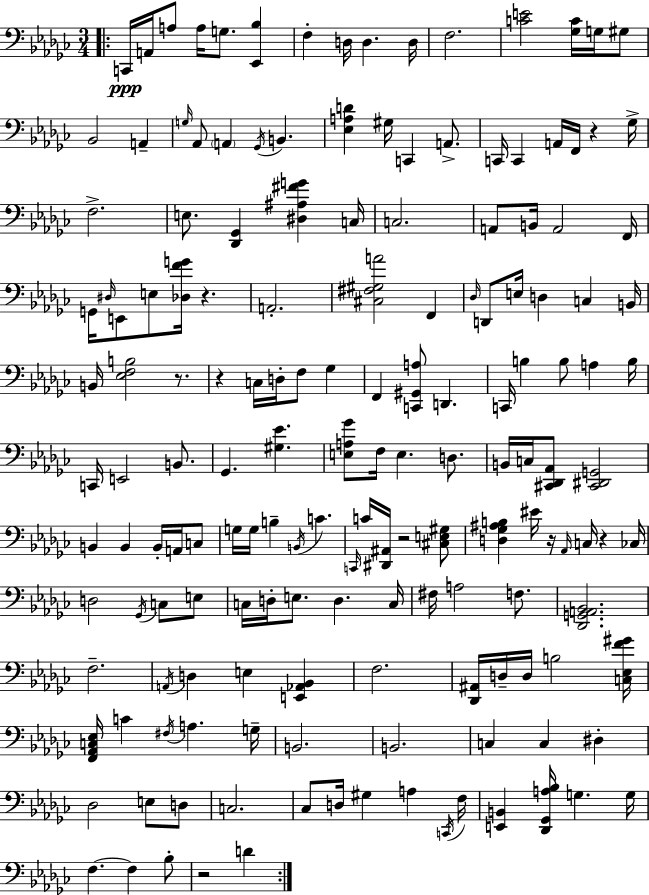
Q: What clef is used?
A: bass